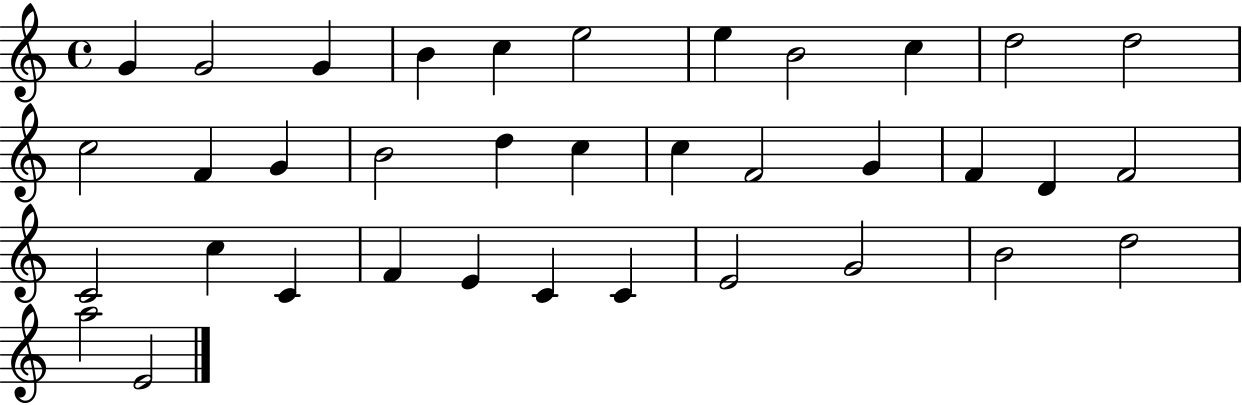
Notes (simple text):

G4/q G4/h G4/q B4/q C5/q E5/h E5/q B4/h C5/q D5/h D5/h C5/h F4/q G4/q B4/h D5/q C5/q C5/q F4/h G4/q F4/q D4/q F4/h C4/h C5/q C4/q F4/q E4/q C4/q C4/q E4/h G4/h B4/h D5/h A5/h E4/h